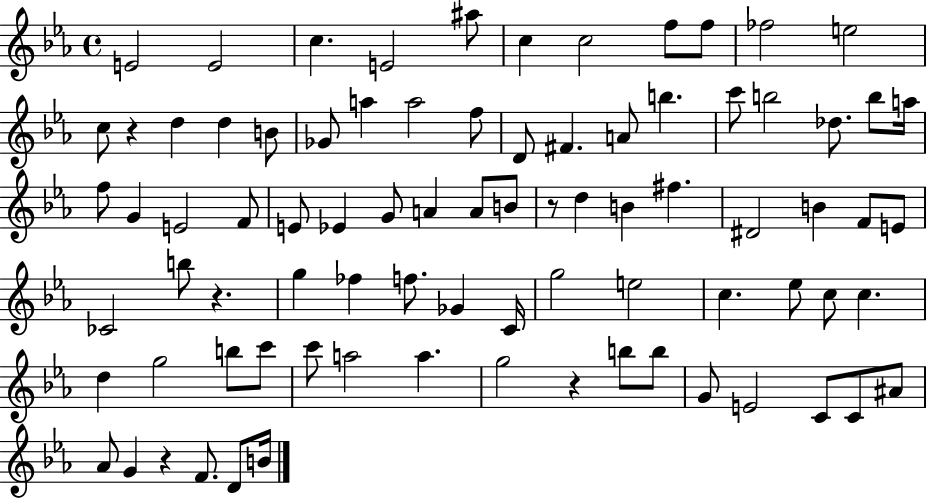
{
  \clef treble
  \time 4/4
  \defaultTimeSignature
  \key ees \major
  e'2 e'2 | c''4. e'2 ais''8 | c''4 c''2 f''8 f''8 | fes''2 e''2 | \break c''8 r4 d''4 d''4 b'8 | ges'8 a''4 a''2 f''8 | d'8 fis'4. a'8 b''4. | c'''8 b''2 des''8. b''8 a''16 | \break f''8 g'4 e'2 f'8 | e'8 ees'4 g'8 a'4 a'8 b'8 | r8 d''4 b'4 fis''4. | dis'2 b'4 f'8 e'8 | \break ces'2 b''8 r4. | g''4 fes''4 f''8. ges'4 c'16 | g''2 e''2 | c''4. ees''8 c''8 c''4. | \break d''4 g''2 b''8 c'''8 | c'''8 a''2 a''4. | g''2 r4 b''8 b''8 | g'8 e'2 c'8 c'8 ais'8 | \break aes'8 g'4 r4 f'8. d'8 b'16 | \bar "|."
}